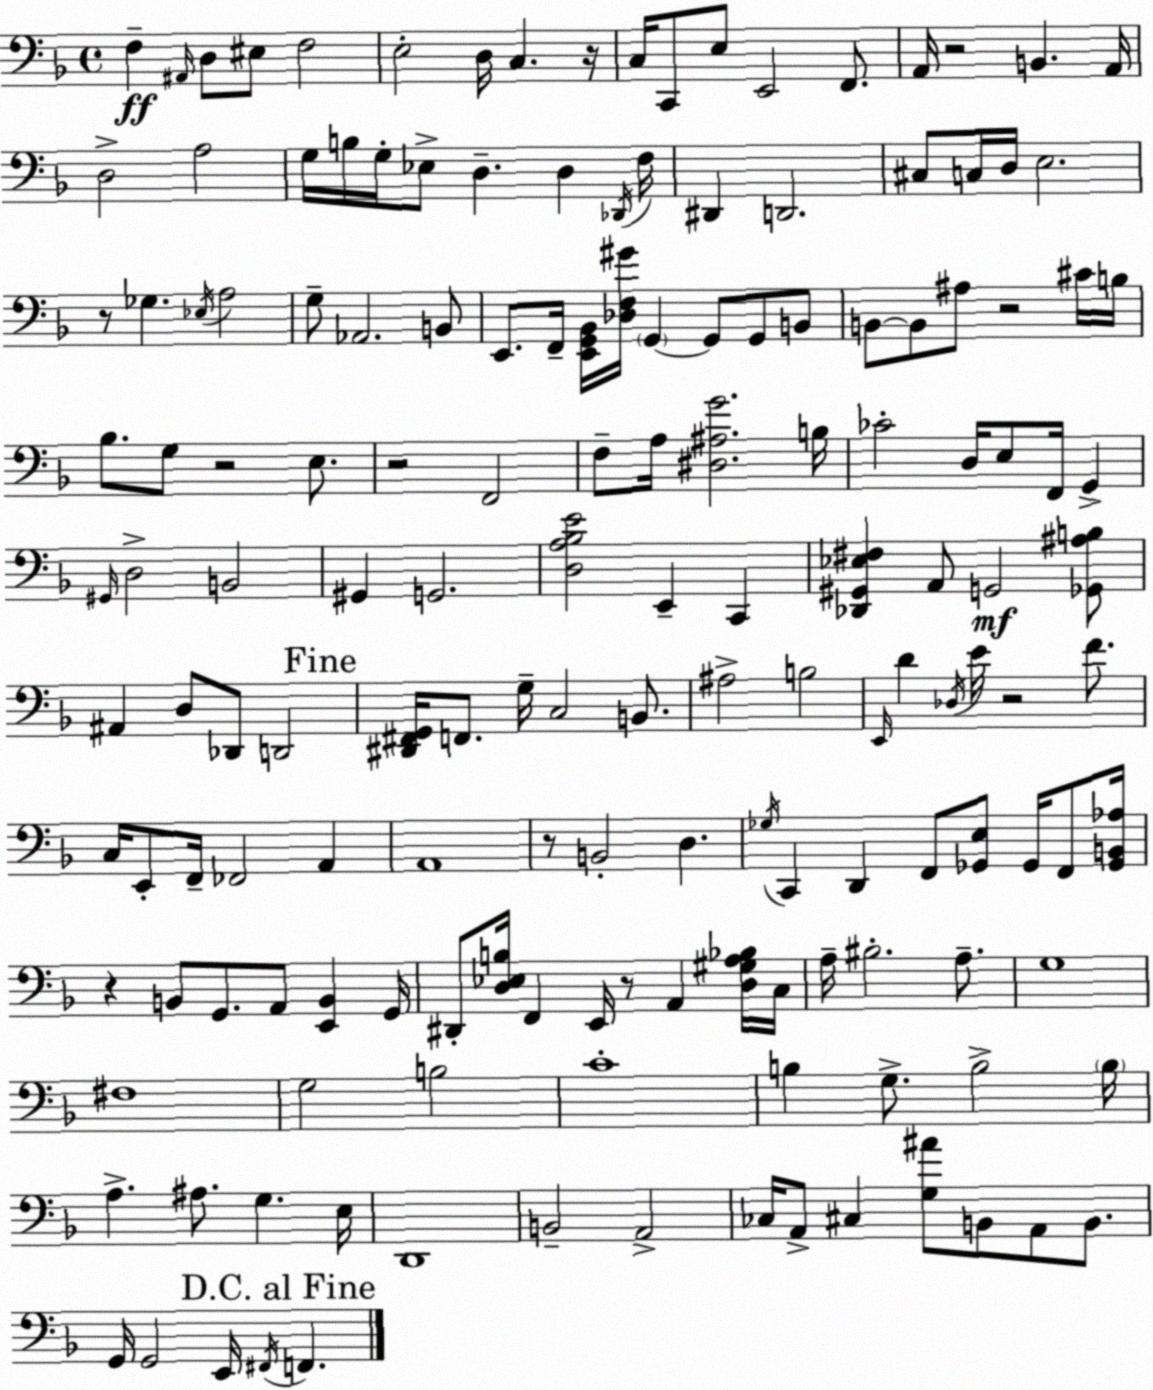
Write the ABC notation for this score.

X:1
T:
M:C
L:1/8
K:F clef=bass
!ff!!tenuto!F,2 {^A,,/2} D, ^E, F,4 | .E,4 D,/2 C,3 z/2 | C,/2 C,, E, E,,4 F,,3/2 | A,,/2 z4 =B,,3 A,,/2 |
!accent!D,4 A,4 | G,/2 =B,/2 .G,/2 !accent!_E, !tenuto!D,3 D,2 {/_D,,/2} F,/2 | ^D,,2 =D,,6 | ^C, =C,/2 D,/2 E,6 |
z _G,3 {/_E,/2} A,4 | !tenuto!G, _A,,6 =B,, | E,,3/2 !tenuto!F,,/2 [E,,G,,B,,]/2 [_D,F,^G]/2 =G,,2- =G,, =G,, =B,, | =B,,- =B,, ^A, z4 ^C/2 =B,/2 |
B,3/2 G, z4 E,3/2 | z4 F,,4 | !tenuto!F, A,/2 [^D,^A,G]6 =B,/2 | ._C4 D,/2 E, F,,/2 !accent!G,,2 |
{^G,,/2} !accent!D,4 =B,,4 | ^G,,2 =G,,6 | [D,A,B,E]4 !tenuto!E,,2 C,,2 | [_D,,^G,,_E,^F,]2 A,, !mf!=G,,4 [_G,,^A,=B,] |
^A,,2 D, _D,, =D,,4 "^Fine"| [^D,,^F,,G,,]/2 =F,,3/2 !tenuto!G,/2 C,4 =B,,3/2 | !accent!^A,4 =B,4 | {E,,/2} D2 {/_D,/2} E/2 z4 F3/2 |
C,/2 .E,, !tenuto!F,,/2 _F,,4 A,,2 | A,,8 | z .=B,,4 D,3 | {/_G,/2} C,,2 D,,2 F,, [_G,,E,] _G,,/2 F,, [_G,,=B,,_A,]/2 |
z2 =B,, G,,3/2 A,, [E,,=B,,]2 G,,/2 | .^D,, [=D,_E,=B,]/2 F,,2 =E,,/2 z A,,2 [=D,^G,A,_B,]/2 C,/2 | !tenuto!A,/2 .^B,6 !tenuto!A,3/2 | G,8 |
^F,8 | G,4 =B,4 | .C8 | =B,2 !accent!G,3/2 !accent!=B,4 =B,/2 |
!accent!A,3 ^A,3/2 G,3 E,/2 | D,,8 | !tenuto!=B,,4 !accent!A,,4 | _C,/2 !accent!A,, ^C,2 [G,^A] =B,, =A,, =B,,3/2 |
G,,/2 G,,4 E,,/2 {/^F,,/2} =F,,3 "^D.C. al Fine"|]